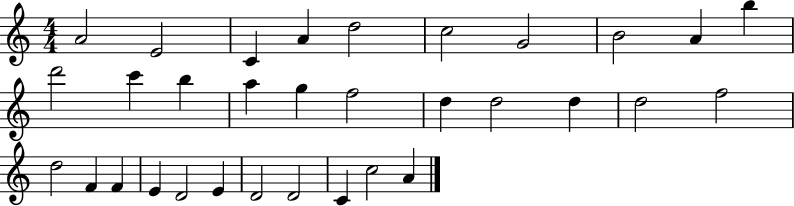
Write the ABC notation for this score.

X:1
T:
M:4/4
L:1/8
K:C
A4 E4 | C2 A2 d4 | c4 G4 | B4 A2 b2 |
d'4 c'2 b2 | a2 g2 f4 | d2 d4 d2 | d4 f4 |
d4 F2 F2 | E2 D4 E2 | D4 D4 | C2 c4 A2 |]